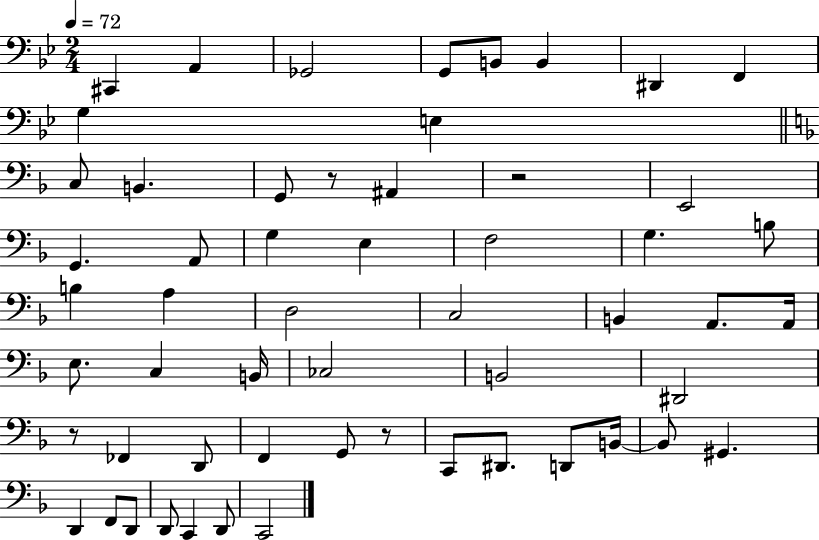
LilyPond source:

{
  \clef bass
  \numericTimeSignature
  \time 2/4
  \key bes \major
  \tempo 4 = 72
  cis,4 a,4 | ges,2 | g,8 b,8 b,4 | dis,4 f,4 | \break g4 e4 | \bar "||" \break \key f \major c8 b,4. | g,8 r8 ais,4 | r2 | e,2 | \break g,4. a,8 | g4 e4 | f2 | g4. b8 | \break b4 a4 | d2 | c2 | b,4 a,8. a,16 | \break e8. c4 b,16 | ces2 | b,2 | dis,2 | \break r8 fes,4 d,8 | f,4 g,8 r8 | c,8 dis,8. d,8 b,16~ | b,8 gis,4. | \break d,4 f,8 d,8 | d,8 c,4 d,8 | c,2 | \bar "|."
}